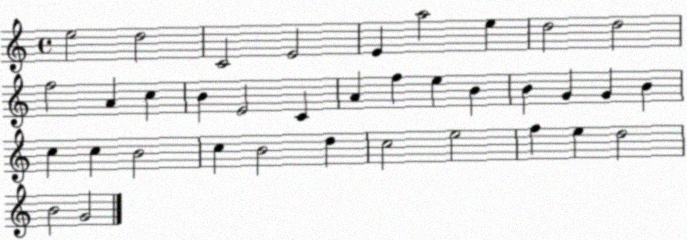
X:1
T:
M:C
L:1/8
K:C
e4 d4 | C4 E4 | E2 a4 e2 | d4 d4 |
f4 A2 c2 | B2 E4 C2 | A2 f2 e2 B2 | B2 G2 G2 B2 |
c2 c2 B4 | c2 B4 d2 | c4 e4 | f2 e2 d4 |
B4 G4 |]